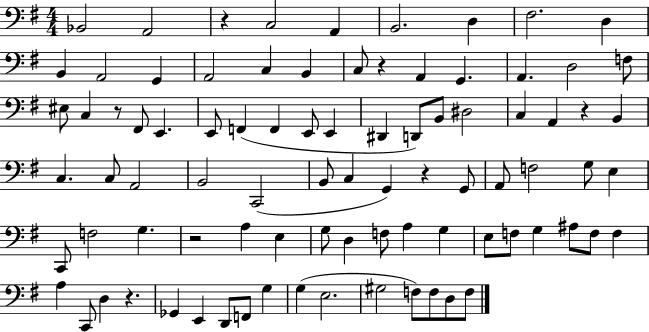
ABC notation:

X:1
T:
M:4/4
L:1/8
K:G clef=bass
_B,,4 A,,4 | z2 C,4 A,,2 | B,,6 D,2 | F,6 D,2 |
B,,2 A,,4 G,,2 | A,,4 C,2 B,,2 | C, z2 A,,2 G,,3 | A,,3 D,4 =F, |
^E, C,2 z F,, =E,,3 | E,, (=F,,2 =F,,2 E,, E,,2 | ^D,,2 =D,,) B,, ^D,4 | C,2 A,,2 z2 B,,2 |
C,3 C, A,,4 | B,,4 (C,,4 | B,, C,2 G,,2) z2 G,, | A,, =F,4 G, E,2 |
C,, =F,4 G,3 | z4 A,2 E,2 | G, D,2 =F, A,2 G,2 | E, =F, G,2 ^A, =F, =F,2 |
A,2 C,, D,2 z3 | _G,,2 E,,2 D,, =F,, =G,2 | (G,2 E,6 | ^G,4 =F,) =F, D, =F, |]